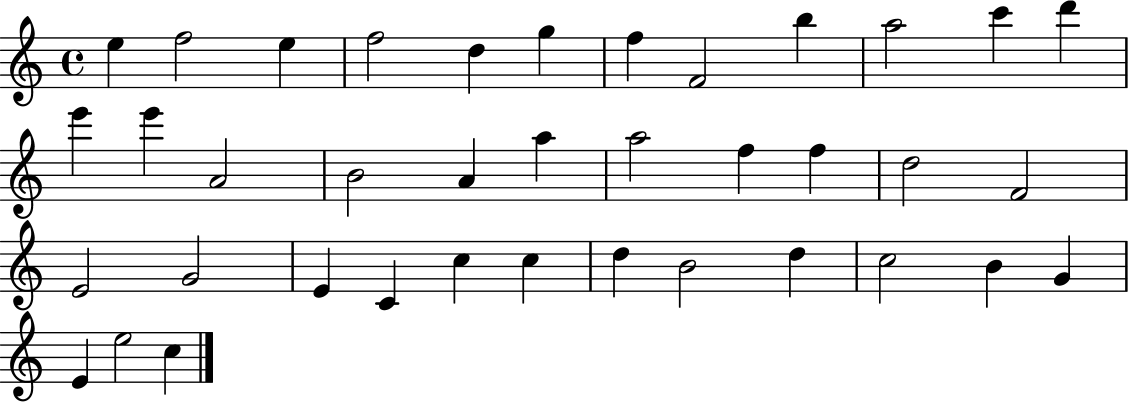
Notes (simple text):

E5/q F5/h E5/q F5/h D5/q G5/q F5/q F4/h B5/q A5/h C6/q D6/q E6/q E6/q A4/h B4/h A4/q A5/q A5/h F5/q F5/q D5/h F4/h E4/h G4/h E4/q C4/q C5/q C5/q D5/q B4/h D5/q C5/h B4/q G4/q E4/q E5/h C5/q